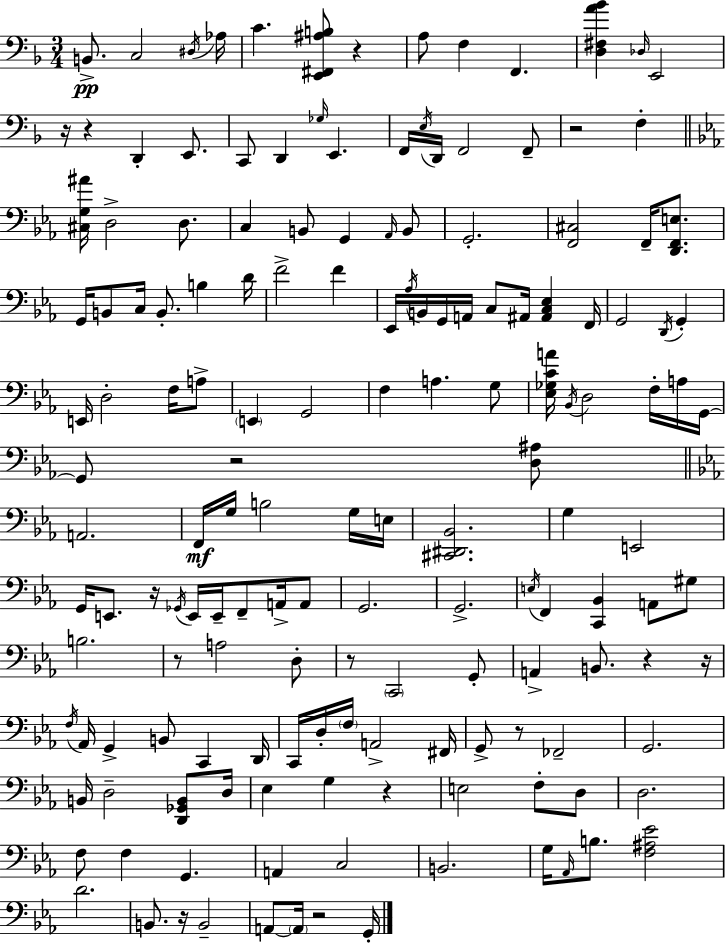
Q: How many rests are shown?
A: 14